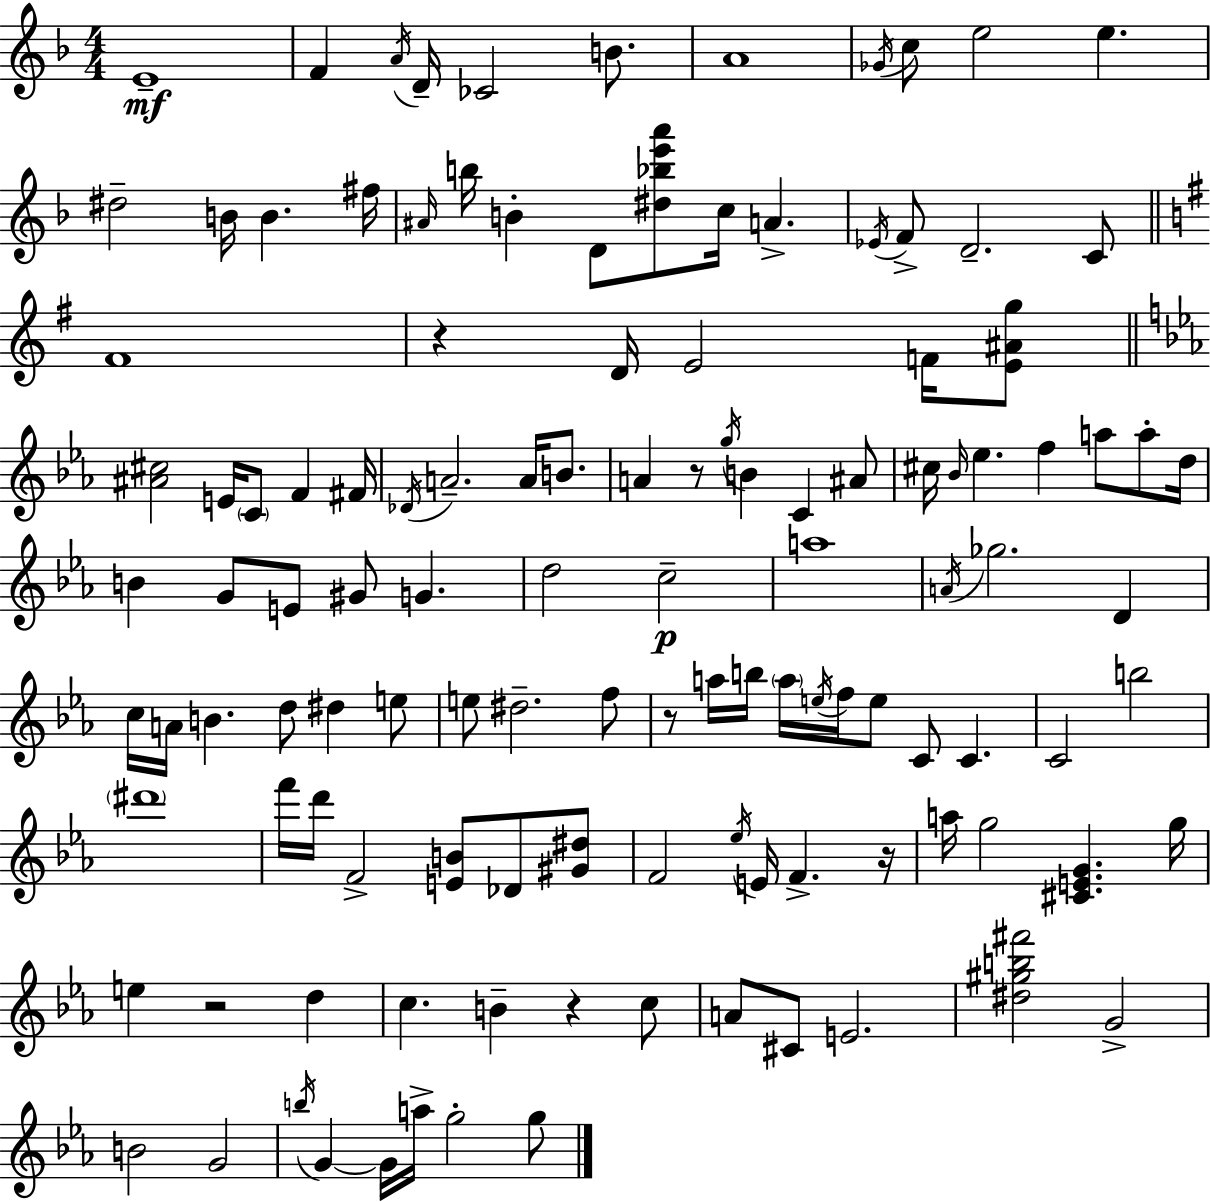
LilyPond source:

{
  \clef treble
  \numericTimeSignature
  \time 4/4
  \key d \minor
  e'1--\mf | f'4 \acciaccatura { a'16 } d'16-- ces'2 b'8. | a'1 | \acciaccatura { ges'16 } c''8 e''2 e''4. | \break dis''2-- b'16 b'4. fis''16 | \grace { ais'16 } b''16 b'4-. d'8 <dis'' bes'' e''' a'''>8 c''16 a'4.-> | \acciaccatura { ees'16 } f'8-> d'2.-- c'8 | \bar "||" \break \key g \major fis'1 | r4 d'16 e'2 f'16 <e' ais' g''>8 | \bar "||" \break \key ees \major <ais' cis''>2 e'16 \parenthesize c'8 f'4 fis'16 | \acciaccatura { des'16 } a'2.-- a'16 b'8. | a'4 r8 \acciaccatura { g''16 } b'4 c'4 ais'8 | cis''16 \grace { bes'16 } ees''4. f''4 a''8 a''8-. d''16 | \break b'4 g'8 e'8 gis'8 g'4. | d''2 c''2--\p | a''1 | \acciaccatura { a'16 } ges''2. d'4 | \break c''16 a'16 b'4. d''8 dis''4 e''8 | e''8 dis''2.-- f''8 | r8 a''16 b''16 \parenthesize a''16 \acciaccatura { e''16 } f''16 e''8 c'8 c'4. | c'2 b''2 | \break \parenthesize dis'''1 | f'''16 d'''16 f'2-> <e' b'>8 des'8 <gis' dis''>8 | f'2 \acciaccatura { ees''16 } e'16 f'4.-> r16 | a''16 g''2 <cis' e' g'>4. g''16 | \break e''4 r2 d''4 | c''4. b'4-- r4 c''8 | a'8 cis'8 e'2. | <dis'' gis'' b'' fis'''>2 g'2-> | \break b'2 g'2 | \acciaccatura { b''16 } g'4~ g'16 a''16-> g''2-. g''8 | \bar "|."
}